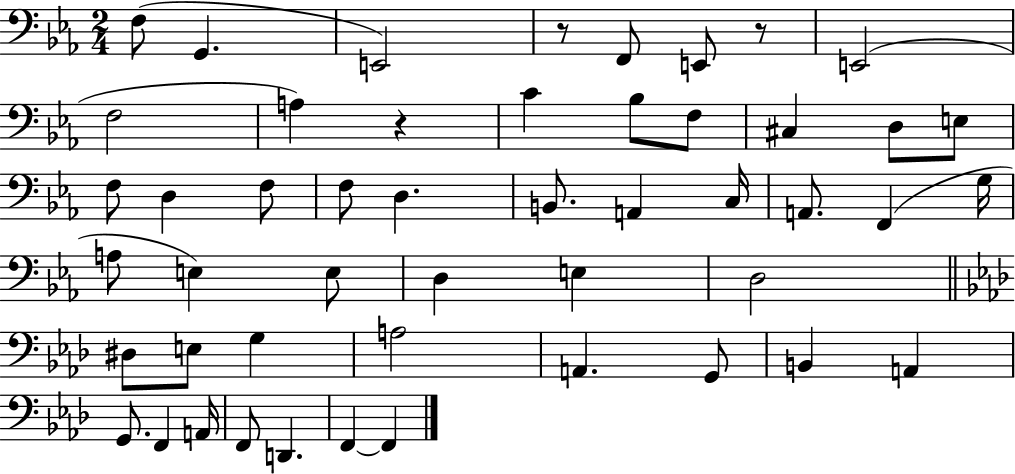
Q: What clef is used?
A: bass